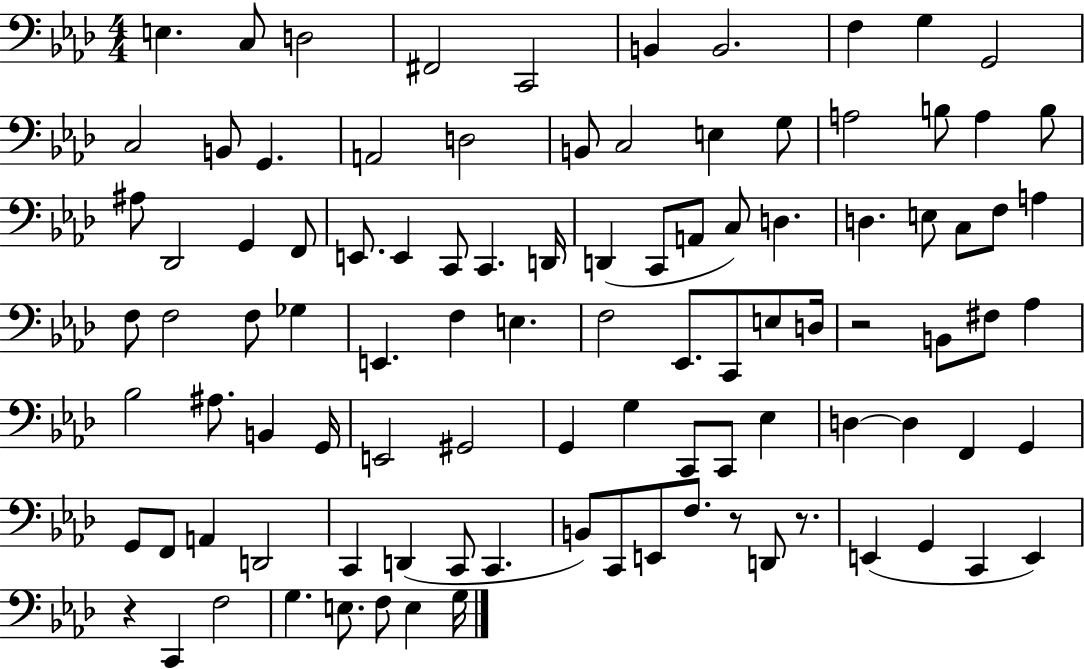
X:1
T:
M:4/4
L:1/8
K:Ab clef=bass
=E,3 C, =D,4 | ^F,,4 C,,4 | =B,,2 =B,,6 | F,2 G,2 G,,4 |
C,4 =B,, G,,3 | =A,,4 =D,4 | =B,, C,4 =E,2 G, | =A,4 =B, =A,2 =B, |
^A, D,,4 G,,2 F,, | =E,,3/2 =E,,2 C,, C,,3 =D,,/2 | (=D,,2 C,, =A,, C,) =D,3 | =D,3 =E, C, F, =A,2 |
F, F,4 F, _G,2 | =E,,3 F,2 =E,3 | F,4 E,,3/2 C,, =E, =D,/2 | z4 =B,, ^F, A,2 |
B,4 ^A,3/2 =B,,2 G,,/2 | =E,,4 ^G,,4 | G,,2 G,2 C,, C,, E,2 | =D,2- =D,2 F,,2 G,,2 |
G,, F,, =A,,2 =D,,4 | C,,2 (=D,,2 C,, C,,3 | =B,,) C,, =E,, F,3/2 z =D,, z3/2 | (=E,,2 G,,2 C,,2 =E,,2) |
z2 C,,2 F,4 | G,3 =E,3/2 F, =E,2 G,/2 |]